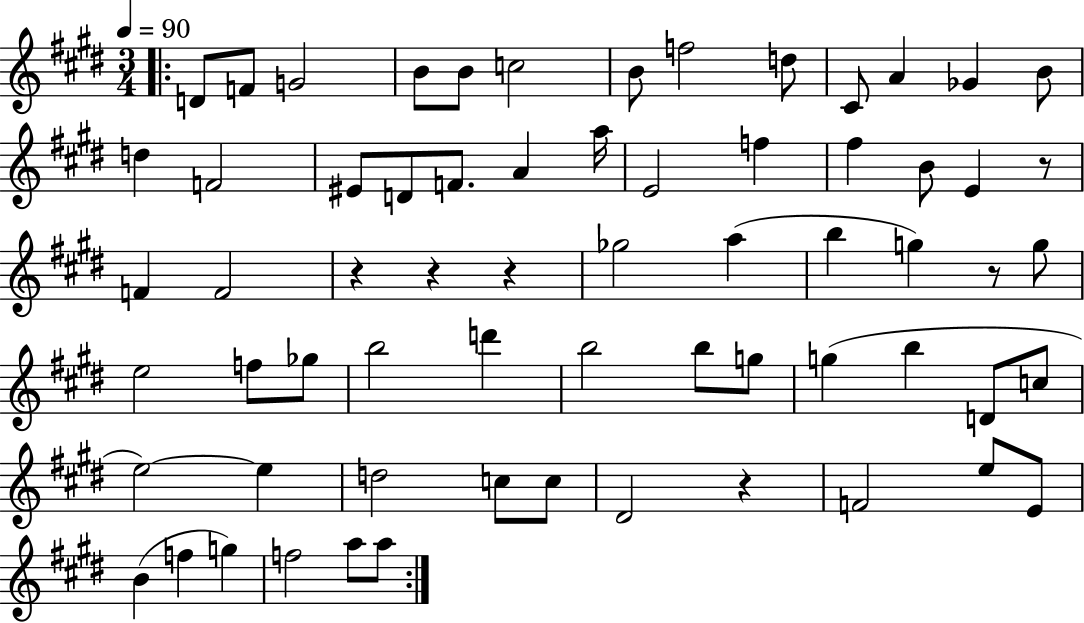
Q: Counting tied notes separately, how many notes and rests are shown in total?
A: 65